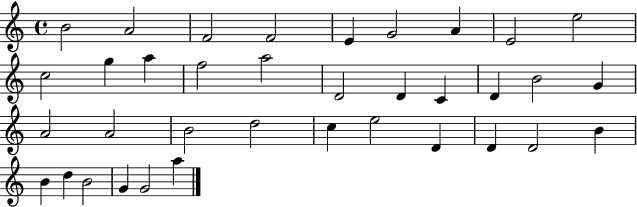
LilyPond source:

{
  \clef treble
  \time 4/4
  \defaultTimeSignature
  \key c \major
  b'2 a'2 | f'2 f'2 | e'4 g'2 a'4 | e'2 e''2 | \break c''2 g''4 a''4 | f''2 a''2 | d'2 d'4 c'4 | d'4 b'2 g'4 | \break a'2 a'2 | b'2 d''2 | c''4 e''2 d'4 | d'4 d'2 b'4 | \break b'4 d''4 b'2 | g'4 g'2 a''4 | \bar "|."
}